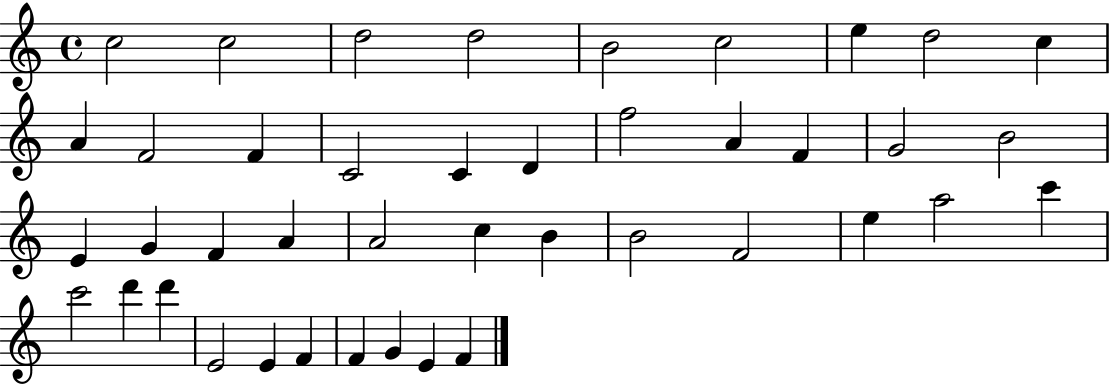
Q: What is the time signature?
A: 4/4